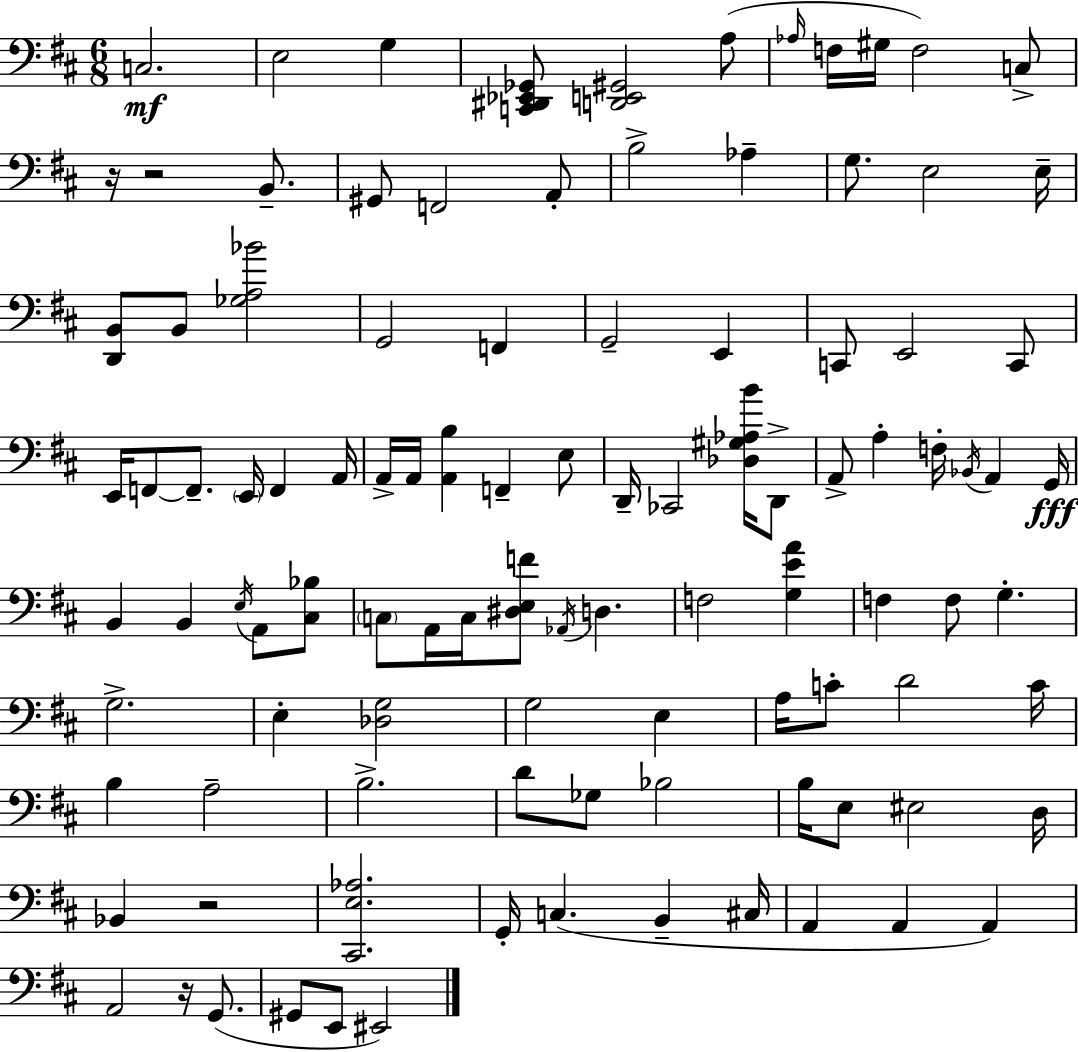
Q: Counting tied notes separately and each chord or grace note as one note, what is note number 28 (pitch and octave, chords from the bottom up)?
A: C2